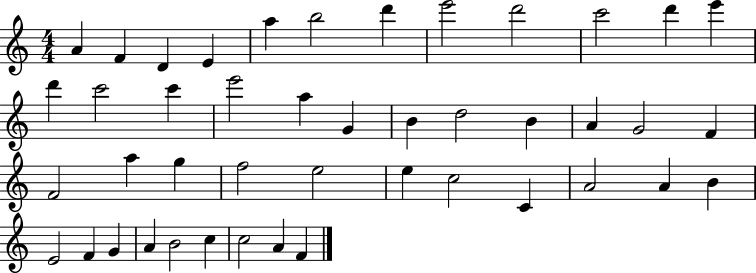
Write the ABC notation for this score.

X:1
T:
M:4/4
L:1/8
K:C
A2 F2 D2 E2 | a2 b4 d'2 | e'4 d'4 | c'4 d'2 e'2 |
d'2 c'4 c'2 | e'4 a2 G2 | B2 d4 B2 | A2 G4 F2 |
F4 a2 g2 | f4 e4 | e2 c4 C2 | A4 A2 B2 |
E4 F2 G2 | A2 B4 c2 | c4 A2 F2 |]